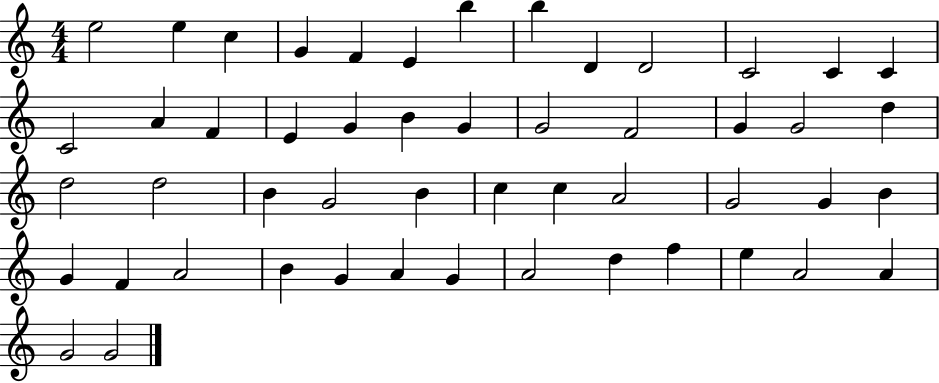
X:1
T:
M:4/4
L:1/8
K:C
e4 e2 c2 | G2 F2 E2 b2 | b2 D2 D4 | C4 C2 C2 |
C4 A2 F2 | E2 G2 B2 G2 | G4 F4 | G2 G4 d2 |
d4 d4 | B2 G4 B2 | c2 c2 A4 | G4 G2 B2 |
G2 F2 A4 | B2 G2 A2 G2 | A4 d2 f2 | e2 A4 A2 |
G4 G4 |]